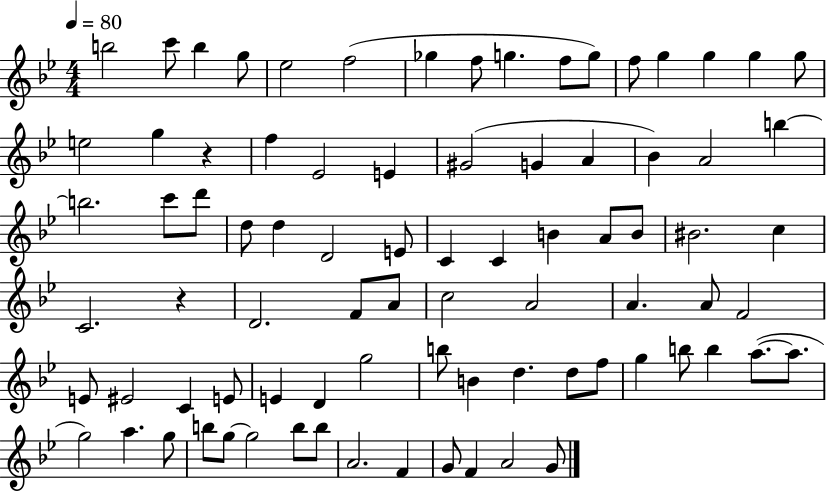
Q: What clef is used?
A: treble